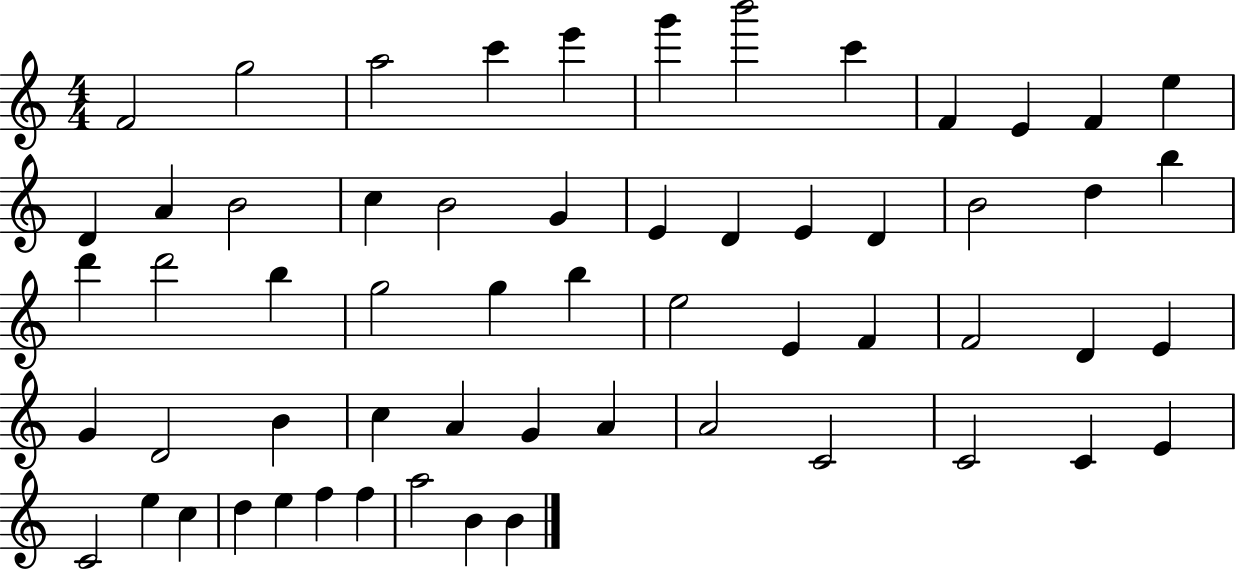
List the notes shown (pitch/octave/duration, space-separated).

F4/h G5/h A5/h C6/q E6/q G6/q B6/h C6/q F4/q E4/q F4/q E5/q D4/q A4/q B4/h C5/q B4/h G4/q E4/q D4/q E4/q D4/q B4/h D5/q B5/q D6/q D6/h B5/q G5/h G5/q B5/q E5/h E4/q F4/q F4/h D4/q E4/q G4/q D4/h B4/q C5/q A4/q G4/q A4/q A4/h C4/h C4/h C4/q E4/q C4/h E5/q C5/q D5/q E5/q F5/q F5/q A5/h B4/q B4/q